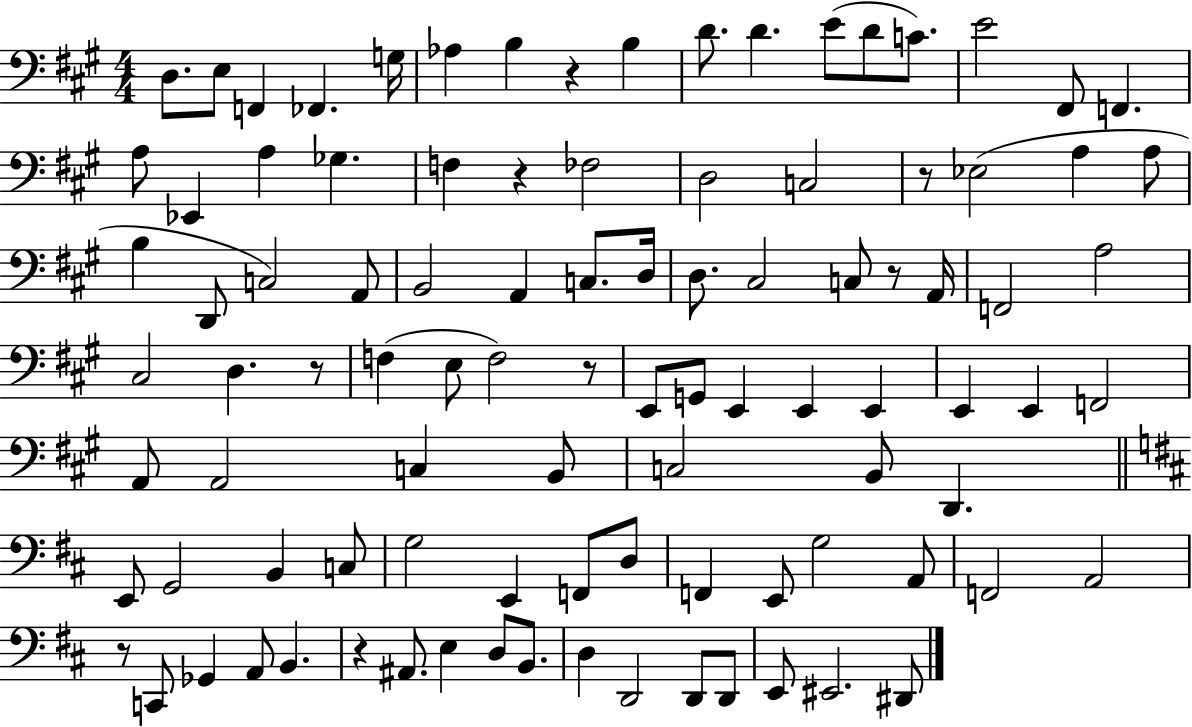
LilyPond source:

{
  \clef bass
  \numericTimeSignature
  \time 4/4
  \key a \major
  d8. e8 f,4 fes,4. g16 | aes4 b4 r4 b4 | d'8. d'4. e'8( d'8 c'8.) | e'2 fis,8 f,4. | \break a8 ees,4 a4 ges4. | f4 r4 fes2 | d2 c2 | r8 ees2( a4 a8 | \break b4 d,8 c2) a,8 | b,2 a,4 c8. d16 | d8. cis2 c8 r8 a,16 | f,2 a2 | \break cis2 d4. r8 | f4( e8 f2) r8 | e,8 g,8 e,4 e,4 e,4 | e,4 e,4 f,2 | \break a,8 a,2 c4 b,8 | c2 b,8 d,4. | \bar "||" \break \key d \major e,8 g,2 b,4 c8 | g2 e,4 f,8 d8 | f,4 e,8 g2 a,8 | f,2 a,2 | \break r8 c,8 ges,4 a,8 b,4. | r4 ais,8. e4 d8 b,8. | d4 d,2 d,8 d,8 | e,8 eis,2. dis,8 | \break \bar "|."
}